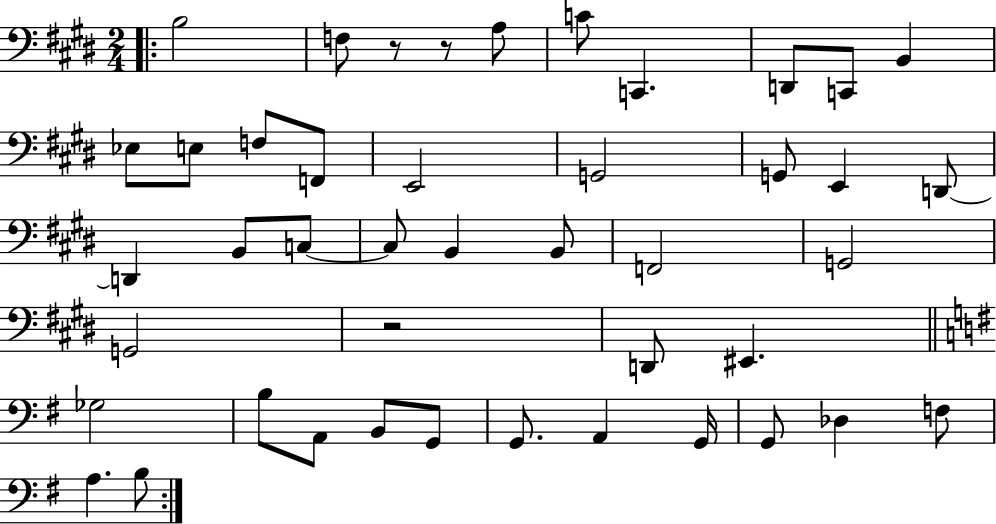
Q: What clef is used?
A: bass